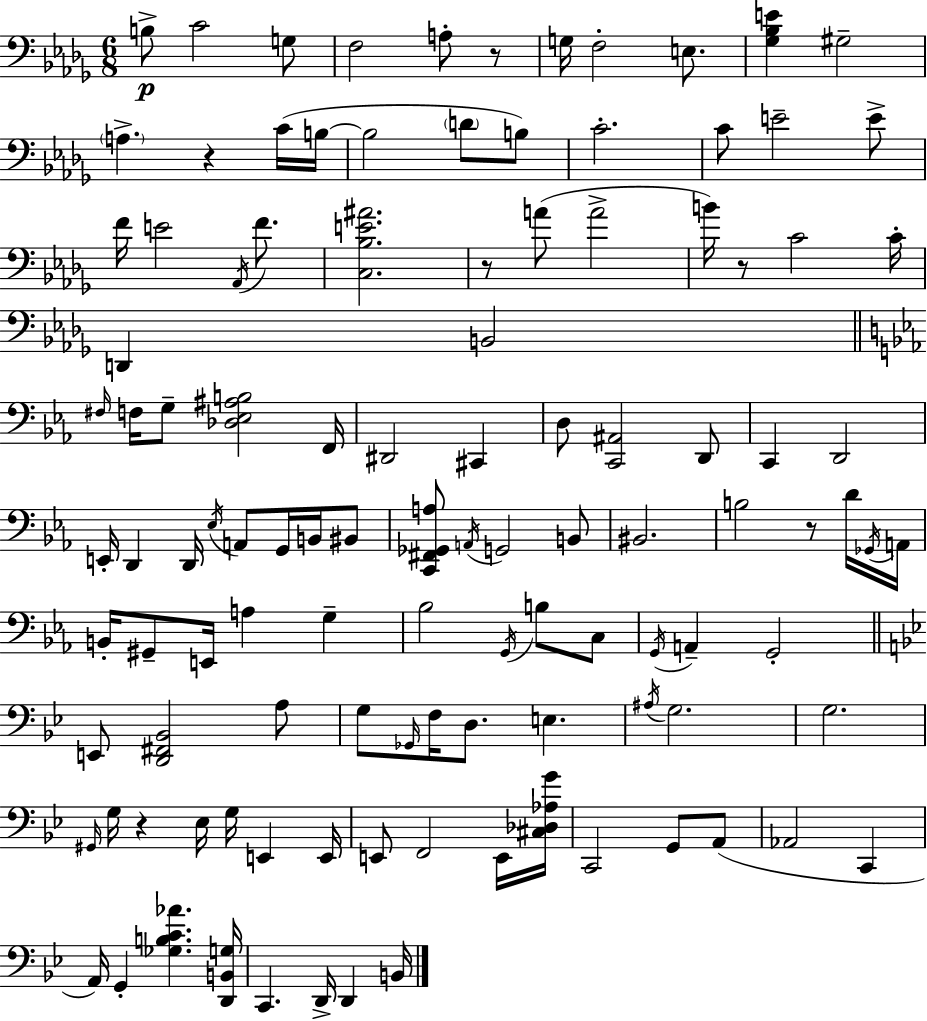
{
  \clef bass
  \numericTimeSignature
  \time 6/8
  \key bes \minor
  b8->\p c'2 g8 | f2 a8-. r8 | g16 f2-. e8. | <ges bes e'>4 gis2-- | \break \parenthesize a4.-> r4 c'16( b16~ | b2 \parenthesize d'8 b8) | c'2.-. | c'8 e'2-- e'8-> | \break f'16 e'2 \acciaccatura { aes,16 } f'8. | <c bes e' ais'>2. | r8 a'8( a'2-> | b'16) r8 c'2 c'16-. | \break d,4 b,2 | \bar "||" \break \key ees \major \grace { fis16 } f16 g8-- <des ees ais b>2 f,16 | dis,2 cis,4 | d8 <c, ais,>2 d,8 | c,4 d,2 | \break e,16-. d,4 d,16 \acciaccatura { ees16 } a,8 g,16 b,16 bis,8 | <c, fis, ges, a>8 \acciaccatura { a,16 } g,2 b,8 | bis,2. | b2 r8 d'16 \acciaccatura { ges,16 } a,16 | \break b,16-. gis,8-- e,16 a4 g4-- | bes2 \acciaccatura { g,16 } b8 c8 | \acciaccatura { g,16 } a,4-- g,2-. | \bar "||" \break \key bes \major e,8 <d, fis, bes,>2 a8 | g8 \grace { ges,16 } f16 d8. e4. | \acciaccatura { ais16 } g2. | g2. | \break \grace { gis,16 } g16 r4 ees16 g16 e,4 e,16 | e,8 f,2 e,16 <cis des aes g'>16 | c,2 g,8 a,8( | aes,2 c,4 | \break a,16) g,4-. <ges b c' aes'>4. <d, b, g>16 | c,4. d,16-> d,4 b,16 | \bar "|."
}